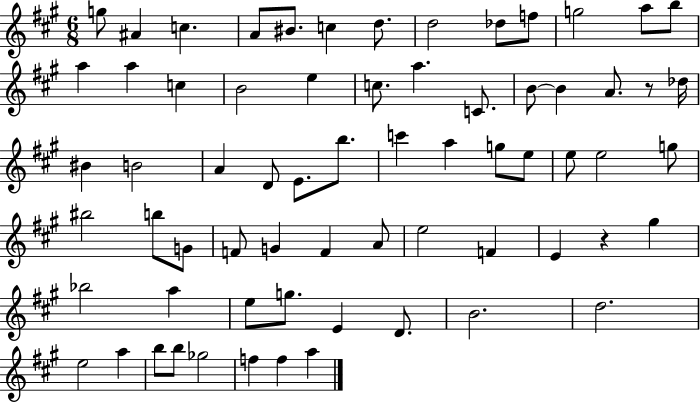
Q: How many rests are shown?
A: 2